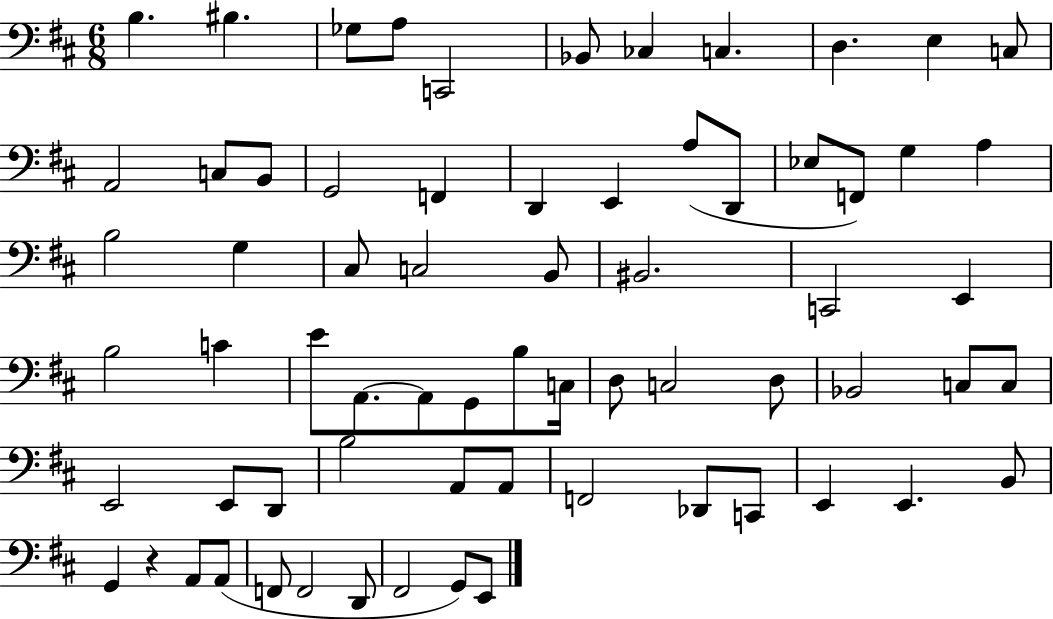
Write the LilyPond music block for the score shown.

{
  \clef bass
  \numericTimeSignature
  \time 6/8
  \key d \major
  b4. bis4. | ges8 a8 c,2 | bes,8 ces4 c4. | d4. e4 c8 | \break a,2 c8 b,8 | g,2 f,4 | d,4 e,4 a8( d,8 | ees8 f,8) g4 a4 | \break b2 g4 | cis8 c2 b,8 | bis,2. | c,2 e,4 | \break b2 c'4 | e'8 a,8.~ a,8 g,8 b8 c16 | d8 c2 d8 | bes,2 c8 c8 | \break e,2 e,8 d,8 | b2 a,8 a,8 | f,2 des,8 c,8 | e,4 e,4. b,8 | \break g,4 r4 a,8 a,8( | f,8 f,2 d,8 | fis,2 g,8) e,8 | \bar "|."
}